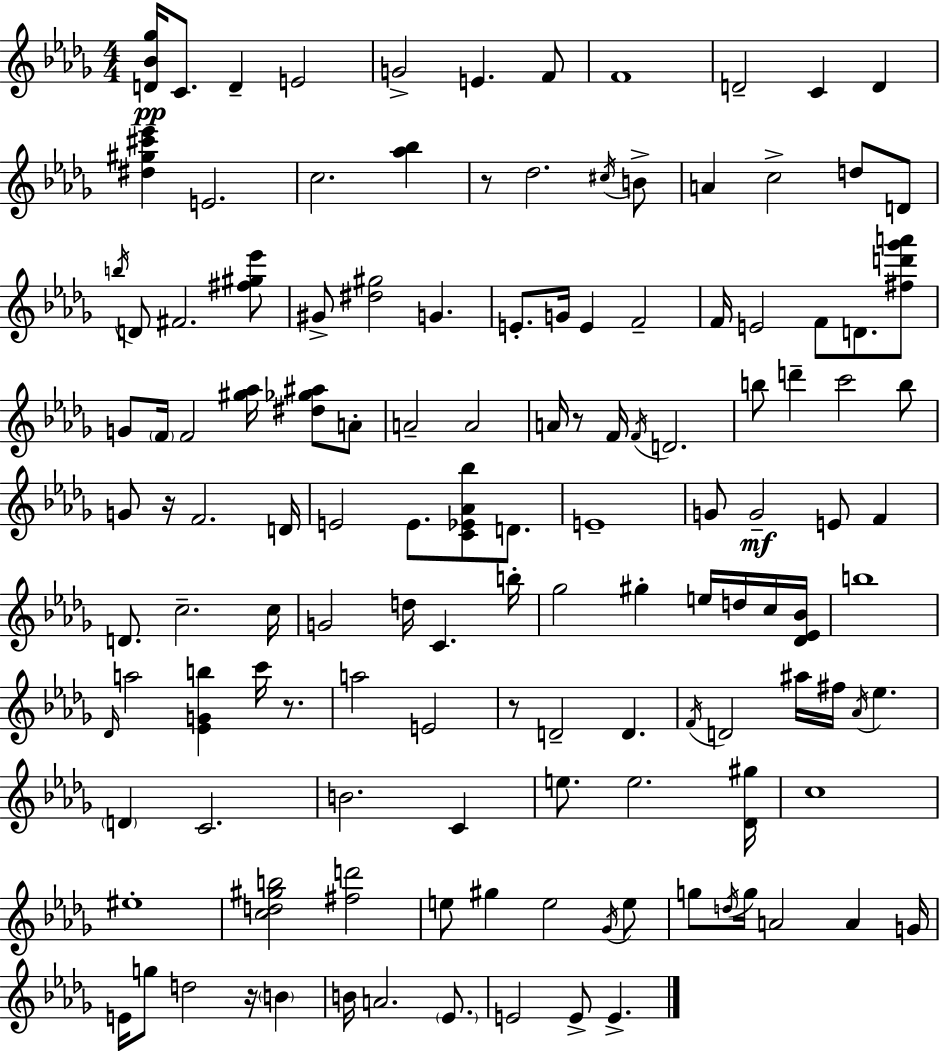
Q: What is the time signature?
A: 4/4